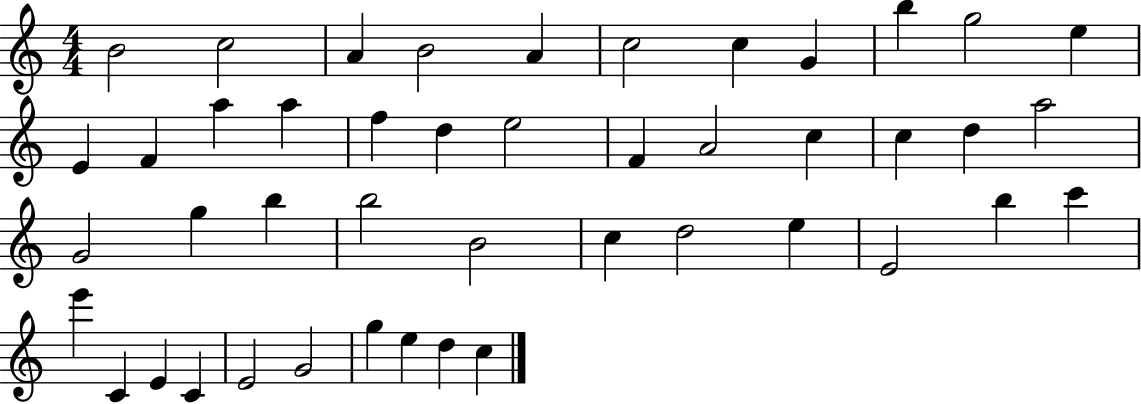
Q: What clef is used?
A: treble